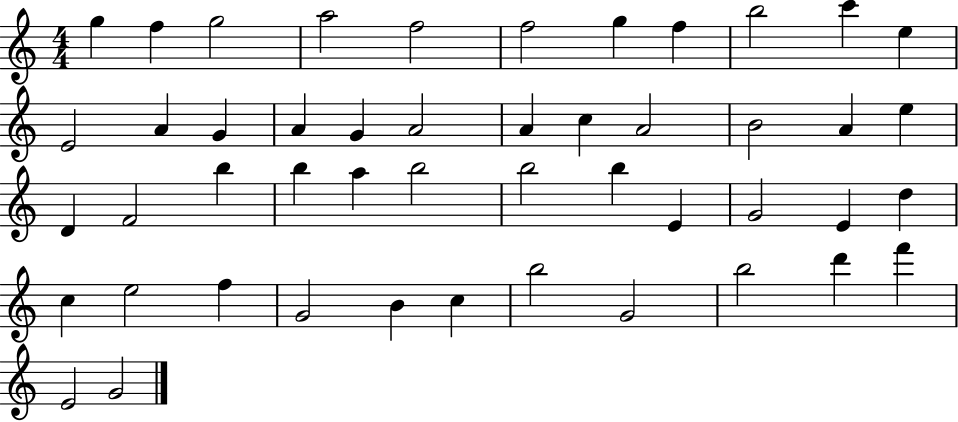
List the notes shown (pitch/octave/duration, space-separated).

G5/q F5/q G5/h A5/h F5/h F5/h G5/q F5/q B5/h C6/q E5/q E4/h A4/q G4/q A4/q G4/q A4/h A4/q C5/q A4/h B4/h A4/q E5/q D4/q F4/h B5/q B5/q A5/q B5/h B5/h B5/q E4/q G4/h E4/q D5/q C5/q E5/h F5/q G4/h B4/q C5/q B5/h G4/h B5/h D6/q F6/q E4/h G4/h